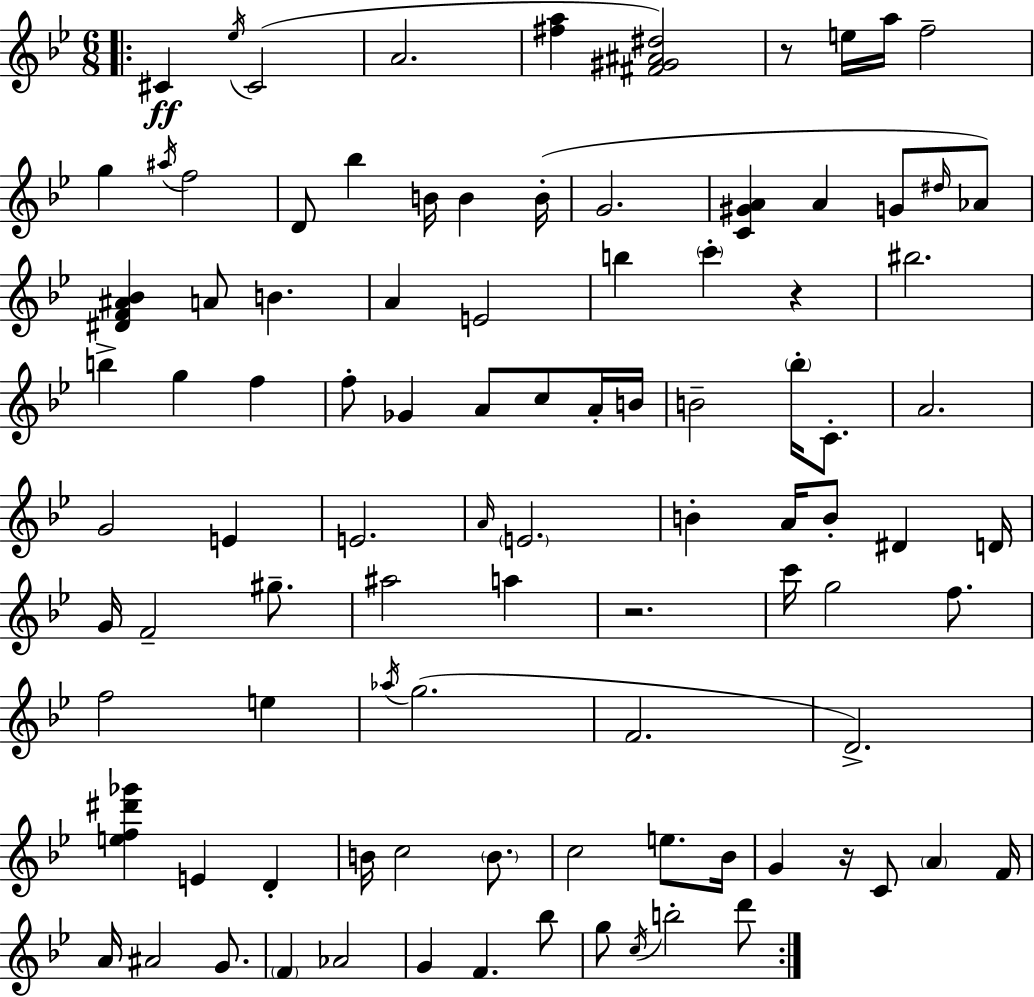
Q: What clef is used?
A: treble